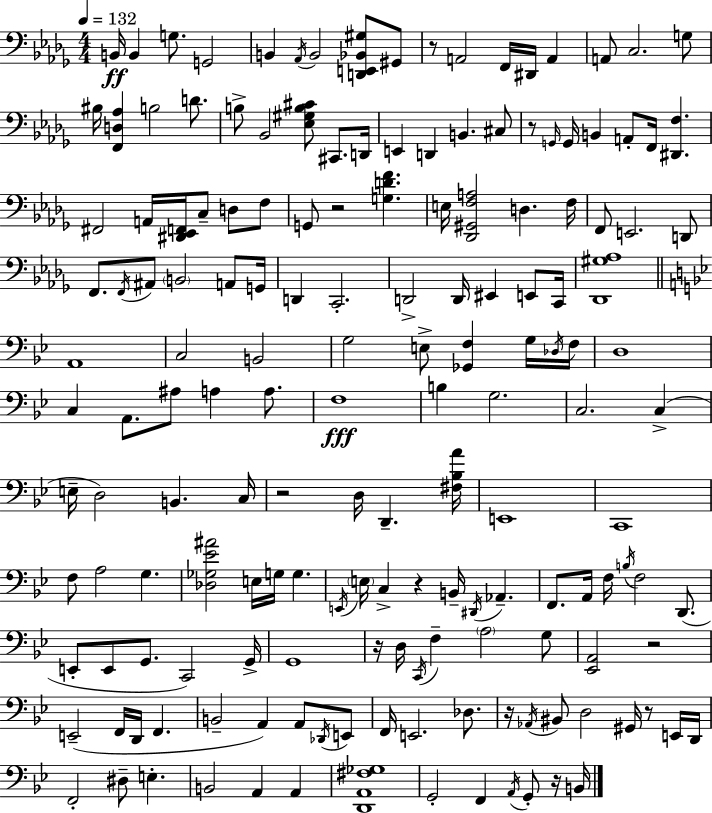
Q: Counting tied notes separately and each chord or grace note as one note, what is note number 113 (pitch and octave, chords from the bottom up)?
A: E2